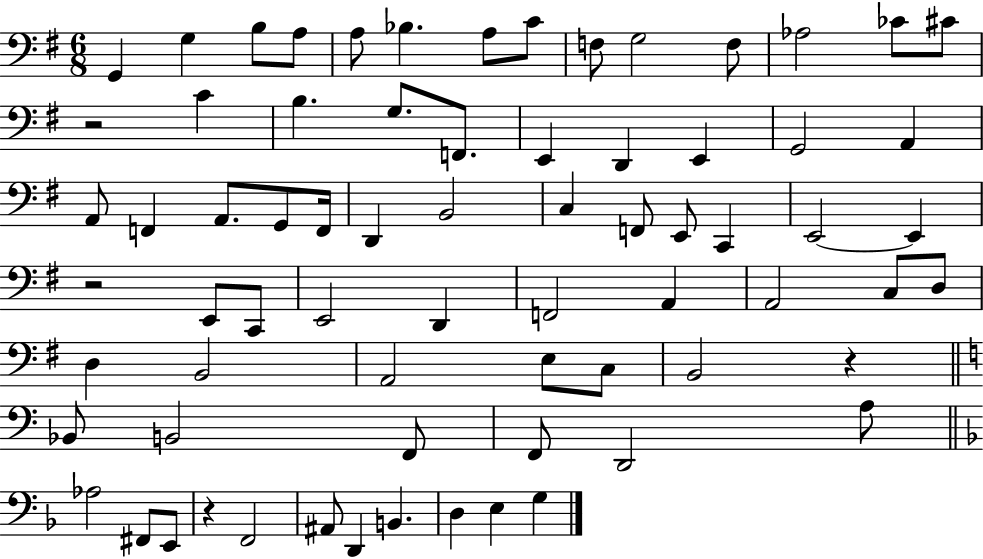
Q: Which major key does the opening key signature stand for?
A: G major